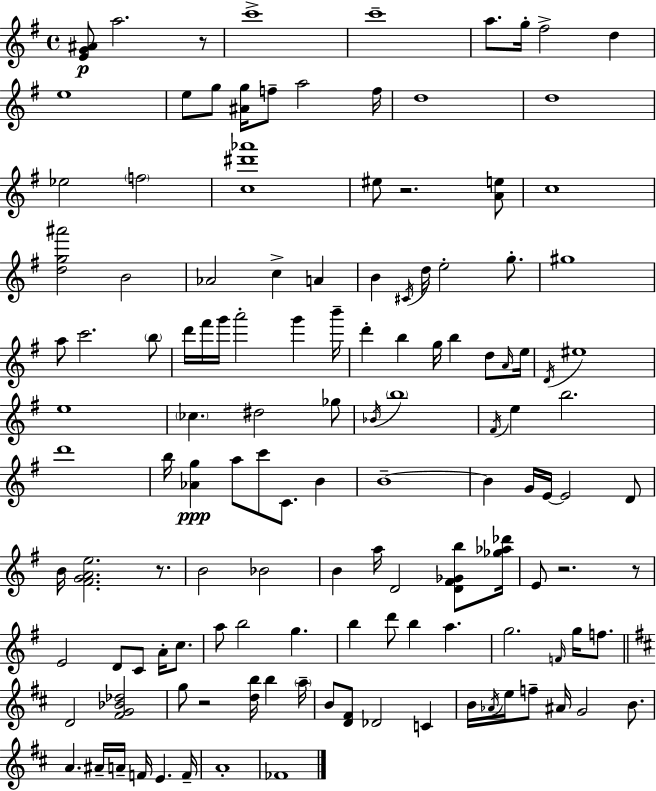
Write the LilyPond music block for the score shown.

{
  \clef treble
  \time 4/4
  \defaultTimeSignature
  \key e \minor
  <e' g' ais'>8\p a''2. r8 | c'''1-> | c'''1-- | a''8. g''16-. fis''2-> d''4 | \break e''1 | e''8 g''8 <ais' g''>16 f''8-- a''2 f''16 | d''1 | d''1 | \break ees''2 \parenthesize f''2 | <c'' dis''' aes'''>1 | eis''8 r2. <a' e''>8 | c''1 | \break <d'' g'' ais'''>2 b'2 | aes'2 c''4-> a'4 | b'4 \acciaccatura { cis'16 } d''16 e''2-. g''8.-. | gis''1 | \break a''8 c'''2. \parenthesize b''8 | d'''16 fis'''16 g'''16 a'''2-. g'''4 b'''16-- | d'''4-. b''4 g''16 b''4 d''8 \grace { a'16 } e''16 | \acciaccatura { d'16 } eis''1 | \break e''1 | \parenthesize ces''4. dis''2 ges''8 | \acciaccatura { bes'16 } \parenthesize b''1 | \acciaccatura { fis'16 } e''4 b''2. | \break d'''1 | b''16 <aes' g''>4\ppp a''8 c'''8 c'8. b'4 | b'1--~ | b'4 g'16 e'16~ e'2 d'8 | \break b'16 <fis' g' a' e''>2. r8. | b'2 bes'2 | b'4 a''16 d'2 <d' fis' ges' b''>8 <ges'' aes'' des'''>16 | e'8 r2. r8 | \break e'2 d'8 c'8 a'16-. c''8. | a''8 b''2 g''4. | b''4 d'''8 b''4 a''4. | g''2. \grace { f'16 } g''16 f''8. | \break \bar "||" \break \key d \major d'2 <fis' g' bes' des''>2 | g''8 r2 <d'' b''>16 b''4 \parenthesize a''16-- | b'8 <d' fis'>8 des'2 c'4 | b'16 \acciaccatura { aes'16 } e''16 f''8-- ais'16 g'2 b'8. | \break a'4. ais'16-- a'16-- f'16 e'4. f'16-- | a'1-. | fes'1 | \bar "|."
}